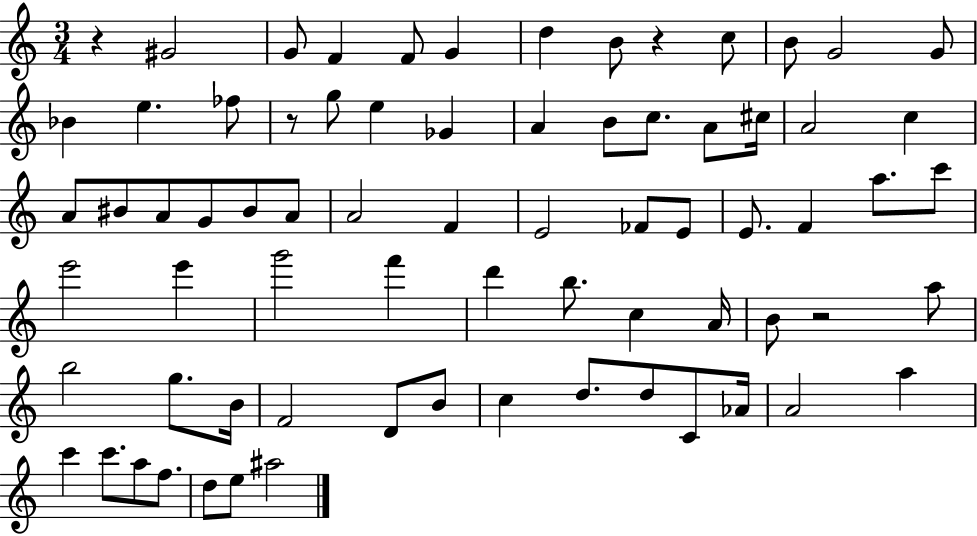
R/q G#4/h G4/e F4/q F4/e G4/q D5/q B4/e R/q C5/e B4/e G4/h G4/e Bb4/q E5/q. Fb5/e R/e G5/e E5/q Gb4/q A4/q B4/e C5/e. A4/e C#5/s A4/h C5/q A4/e B#4/e A4/e G4/e B#4/e A4/e A4/h F4/q E4/h Fb4/e E4/e E4/e. F4/q A5/e. C6/e E6/h E6/q G6/h F6/q D6/q B5/e. C5/q A4/s B4/e R/h A5/e B5/h G5/e. B4/s F4/h D4/e B4/e C5/q D5/e. D5/e C4/e Ab4/s A4/h A5/q C6/q C6/e. A5/e F5/e. D5/e E5/e A#5/h